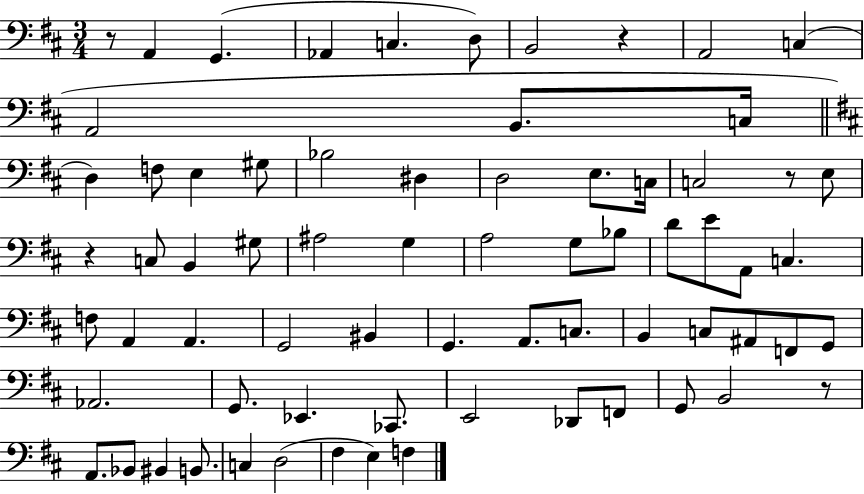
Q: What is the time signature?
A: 3/4